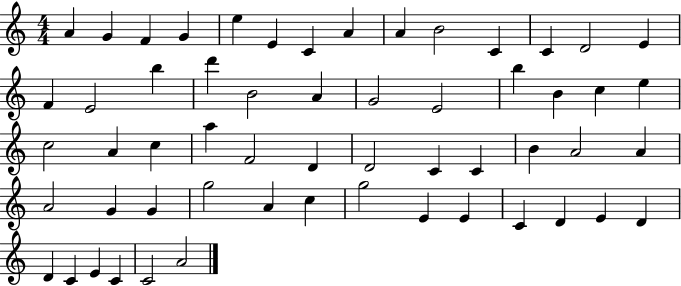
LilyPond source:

{
  \clef treble
  \numericTimeSignature
  \time 4/4
  \key c \major
  a'4 g'4 f'4 g'4 | e''4 e'4 c'4 a'4 | a'4 b'2 c'4 | c'4 d'2 e'4 | \break f'4 e'2 b''4 | d'''4 b'2 a'4 | g'2 e'2 | b''4 b'4 c''4 e''4 | \break c''2 a'4 c''4 | a''4 f'2 d'4 | d'2 c'4 c'4 | b'4 a'2 a'4 | \break a'2 g'4 g'4 | g''2 a'4 c''4 | g''2 e'4 e'4 | c'4 d'4 e'4 d'4 | \break d'4 c'4 e'4 c'4 | c'2 a'2 | \bar "|."
}